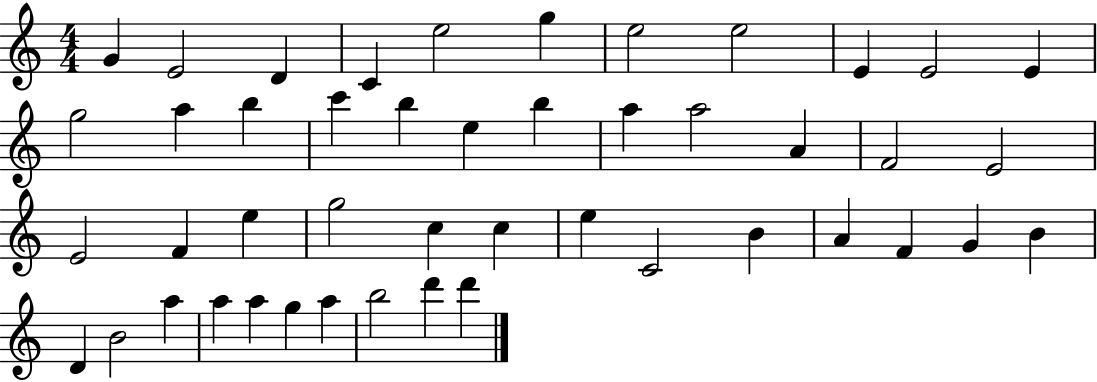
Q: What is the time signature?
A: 4/4